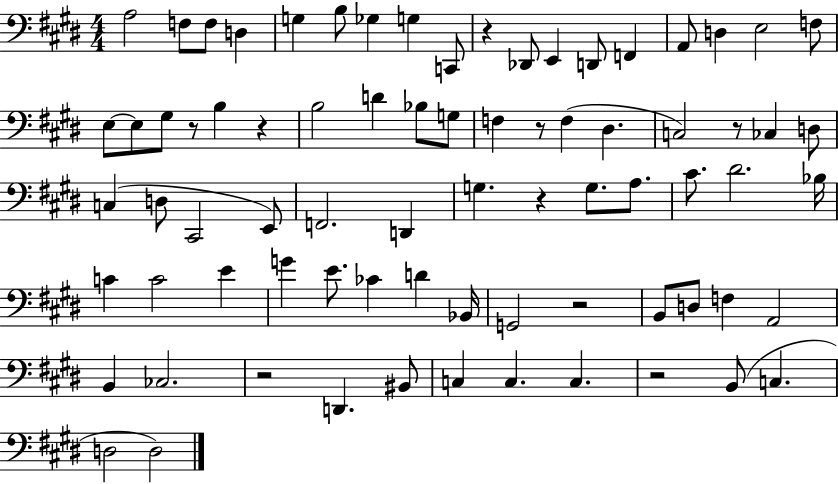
{
  \clef bass
  \numericTimeSignature
  \time 4/4
  \key e \major
  a2 f8 f8 d4 | g4 b8 ges4 g4 c,8 | r4 des,8 e,4 d,8 f,4 | a,8 d4 e2 f8 | \break e8~ e8 gis8 r8 b4 r4 | b2 d'4 bes8 g8 | f4 r8 f4( dis4. | c2) r8 ces4 d8 | \break c4( d8 cis,2 e,8) | f,2. d,4 | g4. r4 g8. a8. | cis'8. dis'2. bes16 | \break c'4 c'2 e'4 | g'4 e'8. ces'4 d'4 bes,16 | g,2 r2 | b,8 d8 f4 a,2 | \break b,4 ces2. | r2 d,4. bis,8 | c4 c4. c4. | r2 b,8( c4. | \break d2 d2) | \bar "|."
}